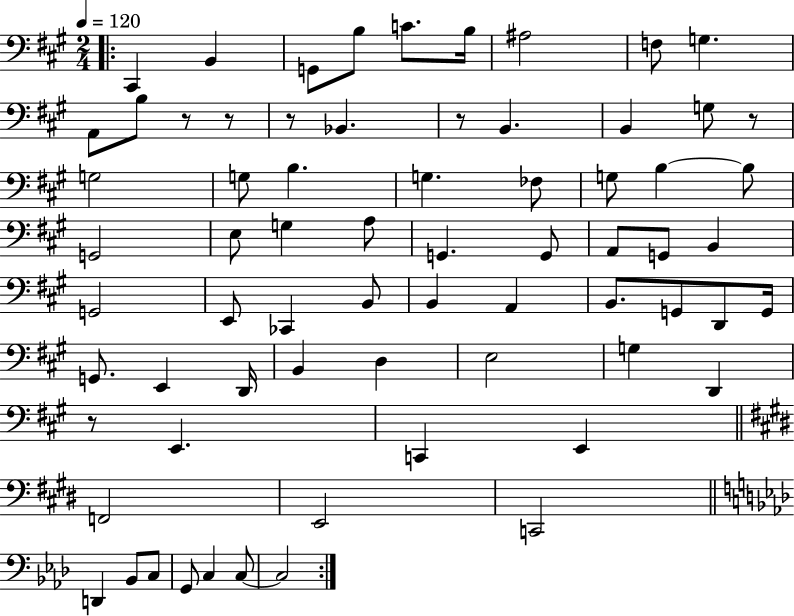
C#2/q B2/q G2/e B3/e C4/e. B3/s A#3/h F3/e G3/q. A2/e B3/e R/e R/e R/e Bb2/q. R/e B2/q. B2/q G3/e R/e G3/h G3/e B3/q. G3/q. Fb3/e G3/e B3/q B3/e G2/h E3/e G3/q A3/e G2/q. G2/e A2/e G2/e B2/q G2/h E2/e Cb2/q B2/e B2/q A2/q B2/e. G2/e D2/e G2/s G2/e. E2/q D2/s B2/q D3/q E3/h G3/q D2/q R/e E2/q. C2/q E2/q F2/h E2/h C2/h D2/q Bb2/e C3/e G2/e C3/q C3/e C3/h